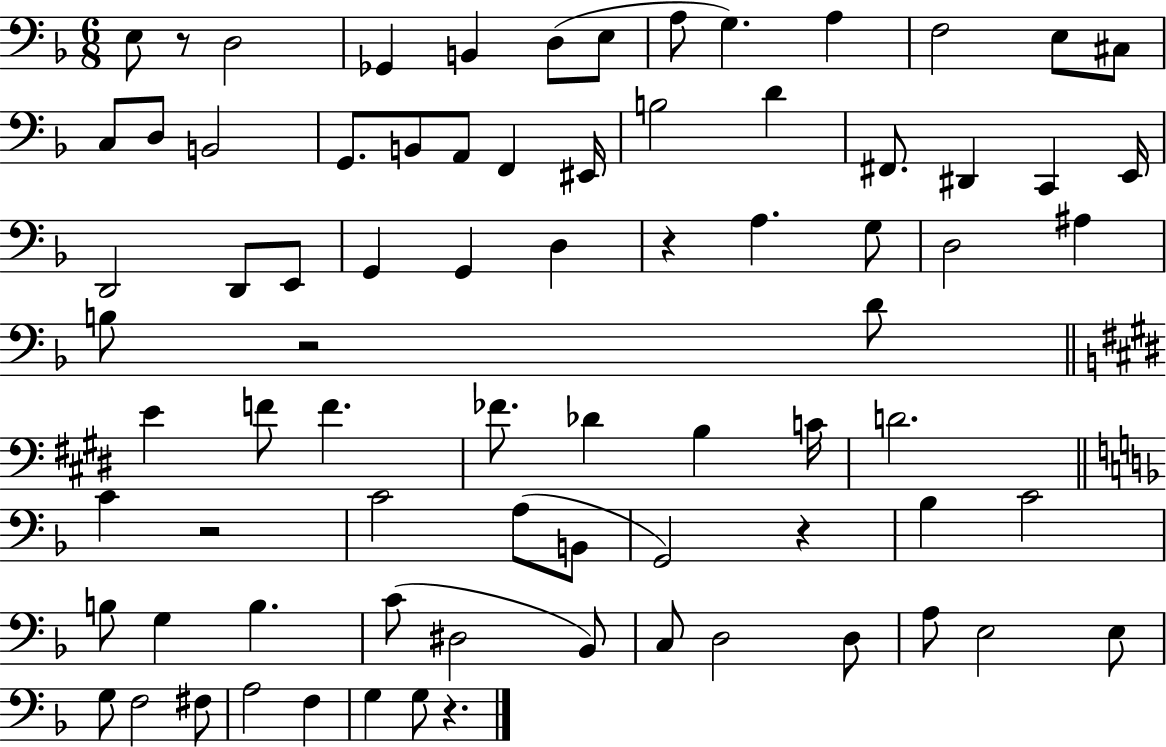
X:1
T:
M:6/8
L:1/8
K:F clef=bass
E, z D,4 | _G,,2 =B,,2 (D, E, | A, G,3) A,2 | F,4 E, ^C, |
C, D, =B,,4 | G,,3/2 =B,, A,, F,,2 ^E,,/2 | =B,4 D2 | ^F,,3/2 ^D,,2 C,,2 E,,/2 |
D,,4 D,, E,, | G,,2 G,,2 D,2 | z2 A,3 G, | D,4 ^A,2 |
=B, z4 D ||
K:E clef=bass
E2 =F =F3 | _F3/2 _D2 B,2 =C/2 | =D6 ||
K:F clef=bass
C2 z4 | C4 (A, =B,, | G,,4) z2 | B,2 C4 |
=B, G,2 =B,3 | (C ^D,4 B,,) | C, D,4 D, | A, E,4 E, |
G, F,4 ^F, | A,4 F,2 | G,2 G, z3 |]